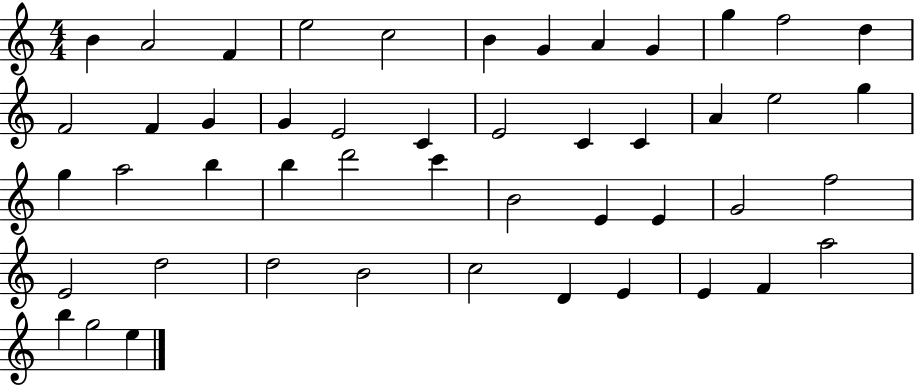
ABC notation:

X:1
T:
M:4/4
L:1/8
K:C
B2 A4 F2 | e4 c4 | B2 G2 A2 G2 | g2 f4 d2 |
F4 F2 G2 | G2 E4 C2 | E4 C2 C2 | A2 e4 g2 |
g2 a4 b2 | b2 d'4 c'2 | B4 E2 E2 | G4 f4 |
E4 d4 | d4 B4 | c4 D2 E2 | E2 F2 a4 |
b2 g4 e2 |]